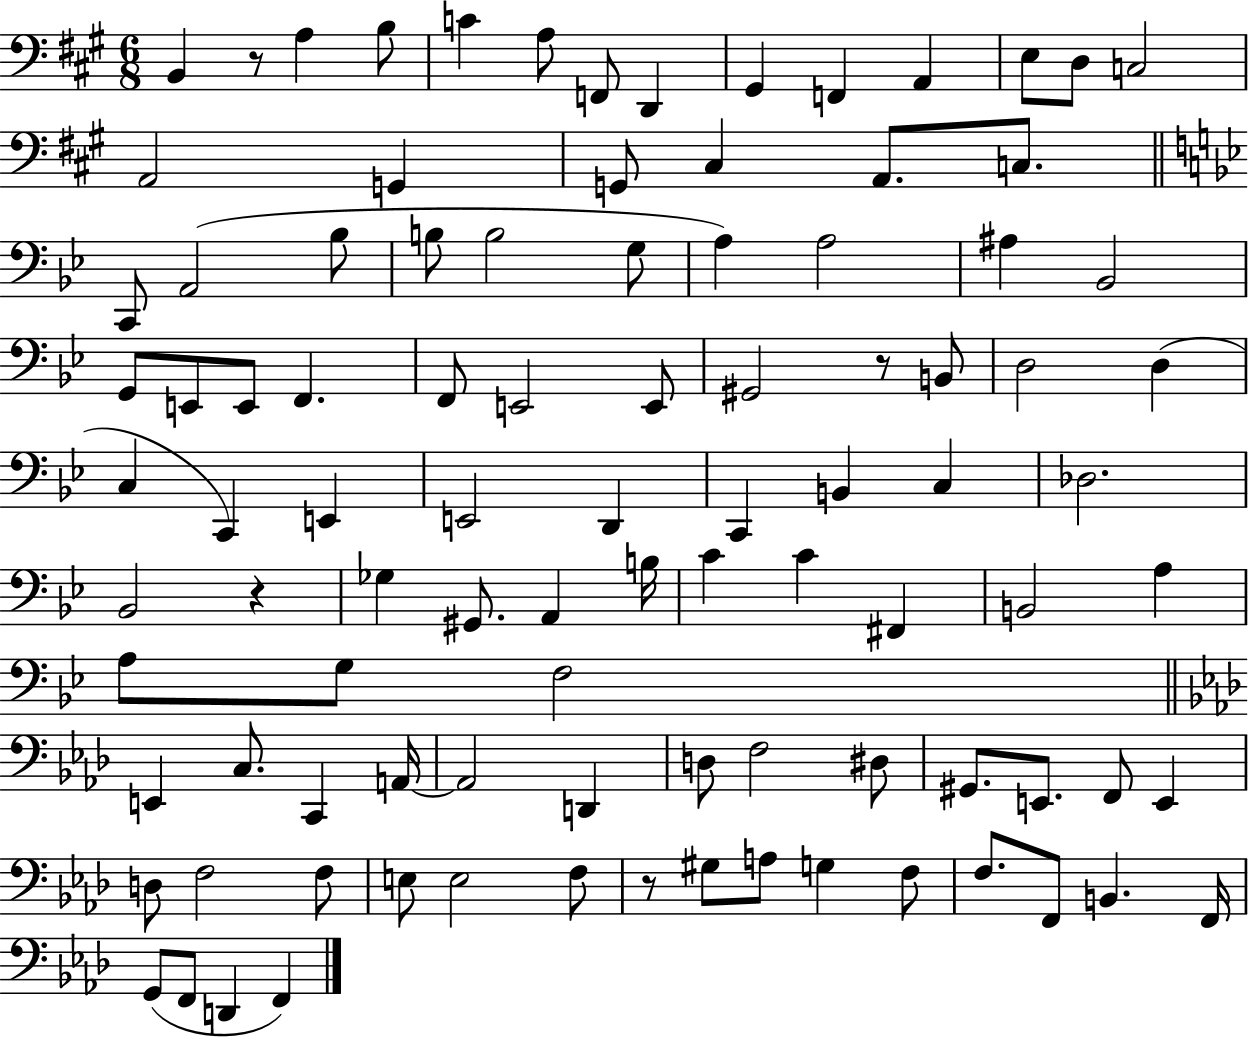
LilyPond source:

{
  \clef bass
  \numericTimeSignature
  \time 6/8
  \key a \major
  b,4 r8 a4 b8 | c'4 a8 f,8 d,4 | gis,4 f,4 a,4 | e8 d8 c2 | \break a,2 g,4 | g,8 cis4 a,8. c8. | \bar "||" \break \key bes \major c,8 a,2( bes8 | b8 b2 g8 | a4) a2 | ais4 bes,2 | \break g,8 e,8 e,8 f,4. | f,8 e,2 e,8 | gis,2 r8 b,8 | d2 d4( | \break c4 c,4) e,4 | e,2 d,4 | c,4 b,4 c4 | des2. | \break bes,2 r4 | ges4 gis,8. a,4 b16 | c'4 c'4 fis,4 | b,2 a4 | \break a8 g8 f2 | \bar "||" \break \key aes \major e,4 c8. c,4 a,16~ | a,2 d,4 | d8 f2 dis8 | gis,8. e,8. f,8 e,4 | \break d8 f2 f8 | e8 e2 f8 | r8 gis8 a8 g4 f8 | f8. f,8 b,4. f,16 | \break g,8( f,8 d,4 f,4) | \bar "|."
}